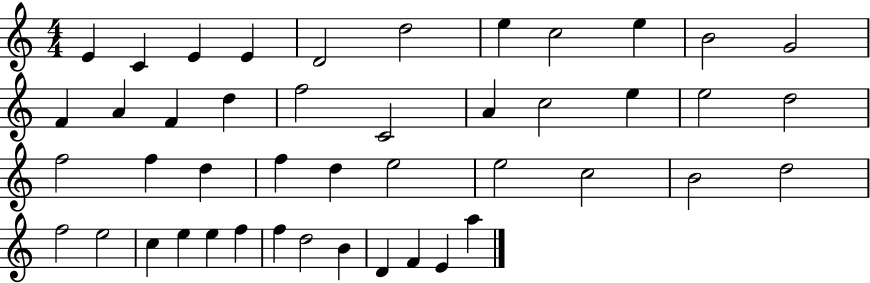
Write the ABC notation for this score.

X:1
T:
M:4/4
L:1/8
K:C
E2 C2 E2 E2 | D4 d4 | e2 c4 e2 | B4 G4 |
F2 A2 F2 d2 | f4 C4 | A2 c4 e2 | e4 d4 |
f4 f2 d2 | f2 d2 e4 | e4 c4 | B4 d4 |
f4 e4 | c2 e2 e2 f2 | f2 d4 B2 | D2 F2 E2 a2 |]